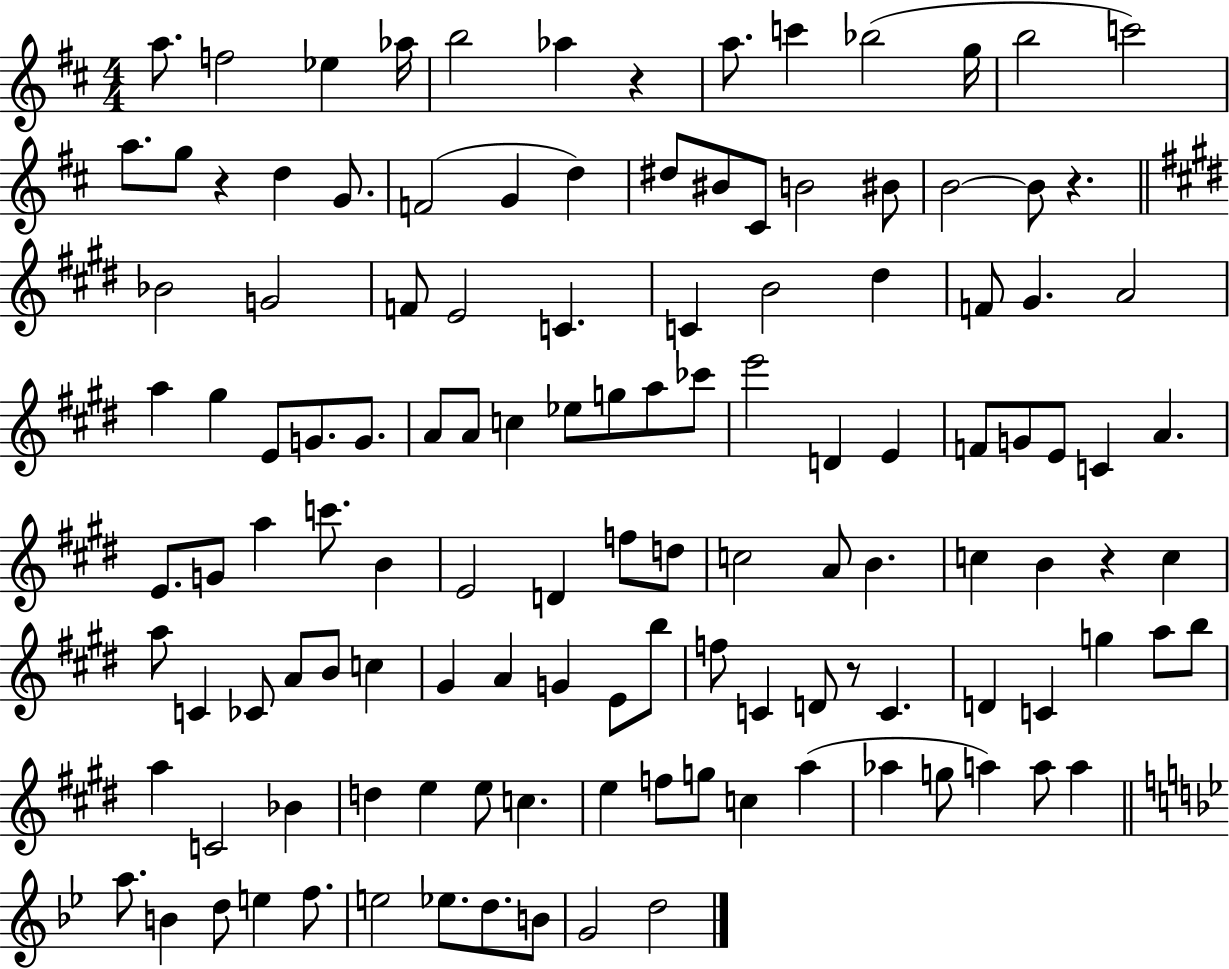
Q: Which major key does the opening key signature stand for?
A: D major